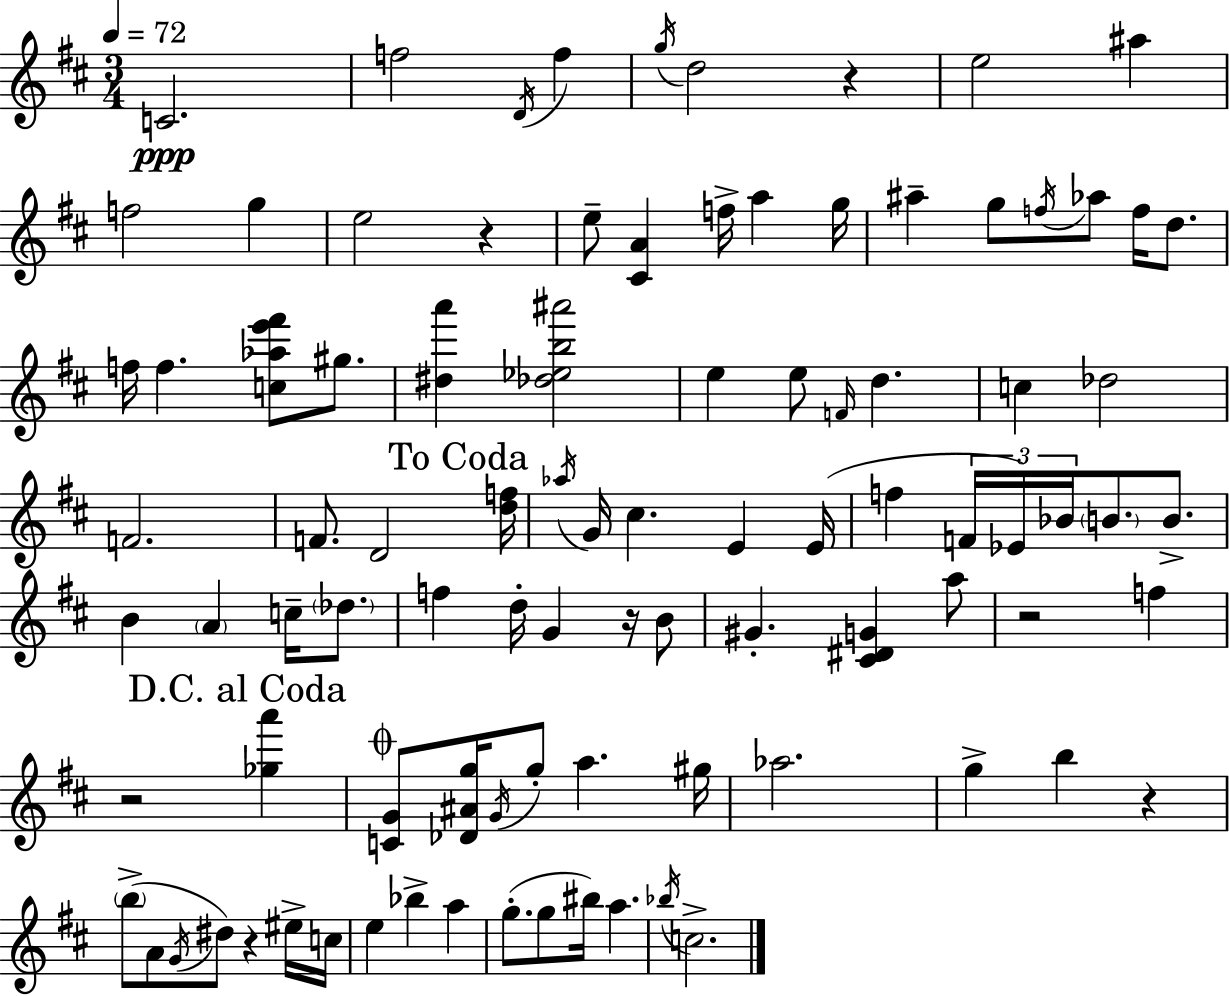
C4/h. F5/h {D4/s} F5/q {G5/s} D5/h R/q E5/h A#5/q F5/h G5/q E5/h R/q E5/e [C#4,A4]/q F5/s A5/q G5/s A#5/q G5/e {F5/s} Ab5/e F5/s D5/e. F5/s F5/q. [C5,Ab5,E6,F#6]/e G#5/e. [D#5,A6]/q [Db5,Eb5,B5,A#6]/h E5/q E5/e {F4/s} D5/q. C5/q Db5/h F4/h. F4/e. D4/h [D5,F5]/s {Ab5/s} G4/s C#5/q. E4/q E4/s F5/q 3(F4/s Eb4/s Bb4/s) B4/e. B4/e. B4/q A4/q C5/s Db5/e. F5/q D5/s G4/q R/s B4/e G#4/q. [C#4,D#4,G4]/q A5/e R/h F5/q R/h [Gb5,A6]/q [C4,G4]/e [Db4,A#4,G5]/s {G4/s} G5/e A5/q. G#5/s Ab5/h. G5/q B5/q R/q B5/e A4/e {G4/s} D#5/e R/q E#5/s C5/s E5/q Bb5/q A5/q G5/e. G5/e B#5/s A5/q. {Bb5/s} C5/h.